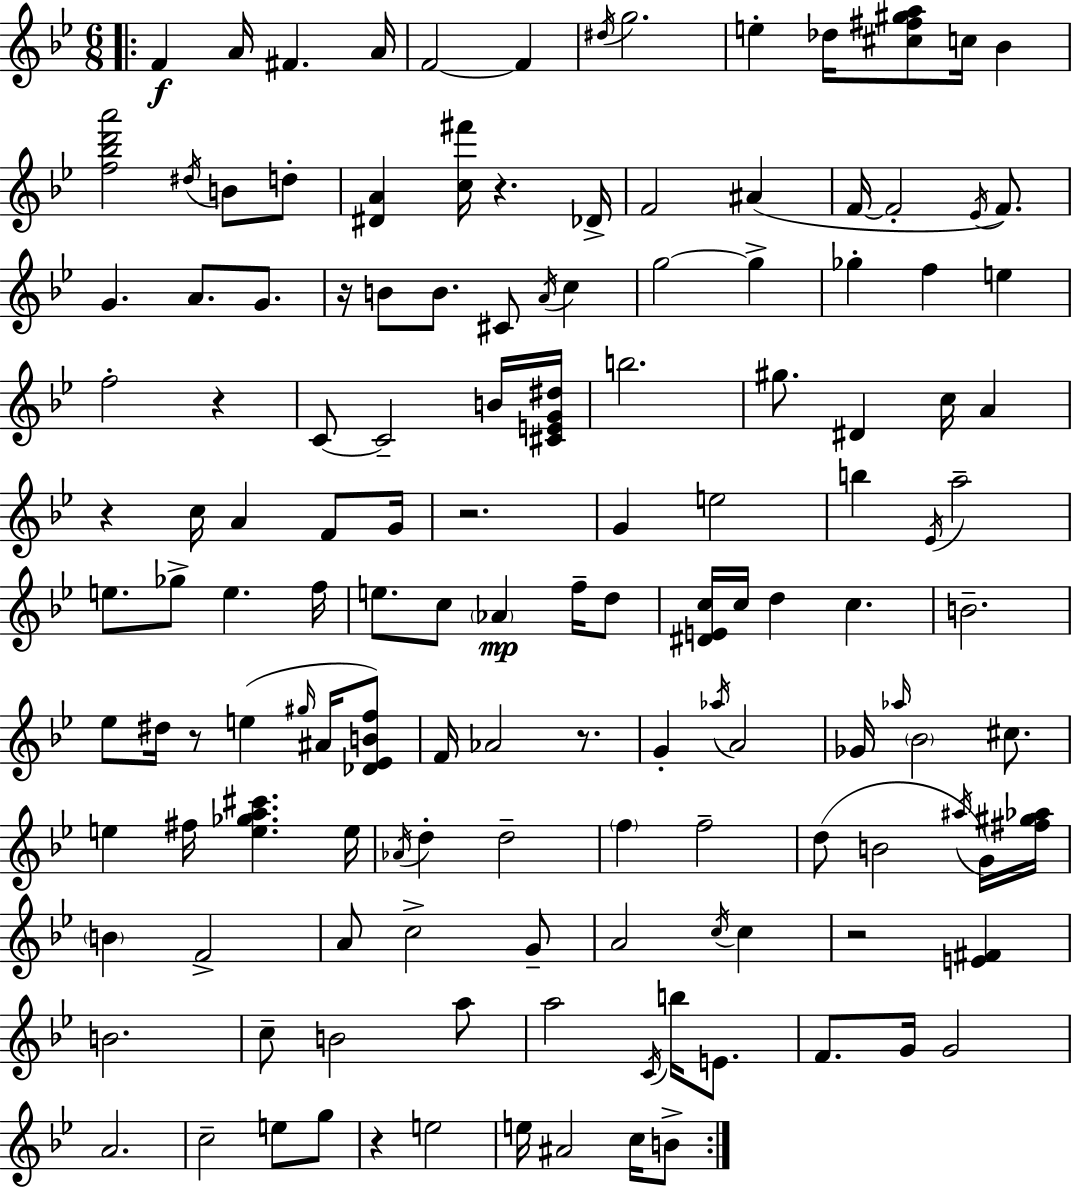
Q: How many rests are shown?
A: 9